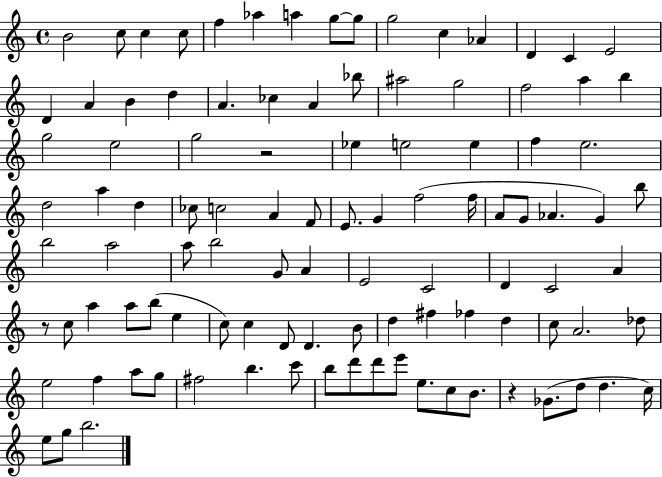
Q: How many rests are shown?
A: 3